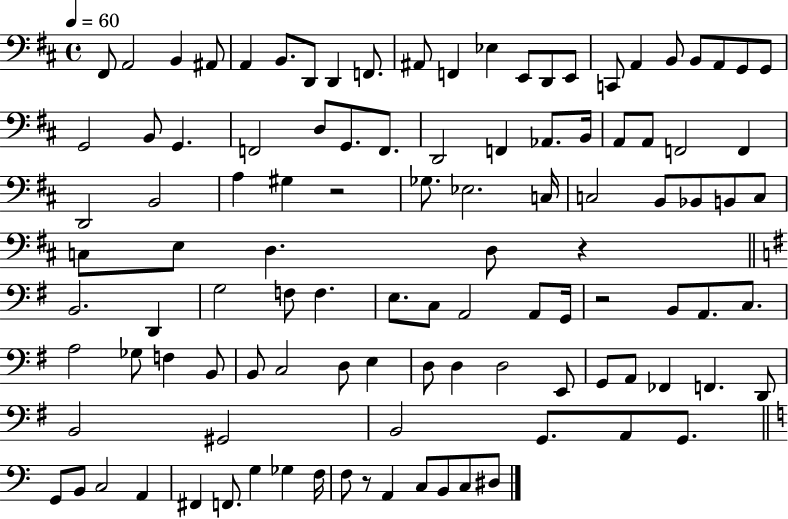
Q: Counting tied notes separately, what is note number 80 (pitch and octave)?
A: A2